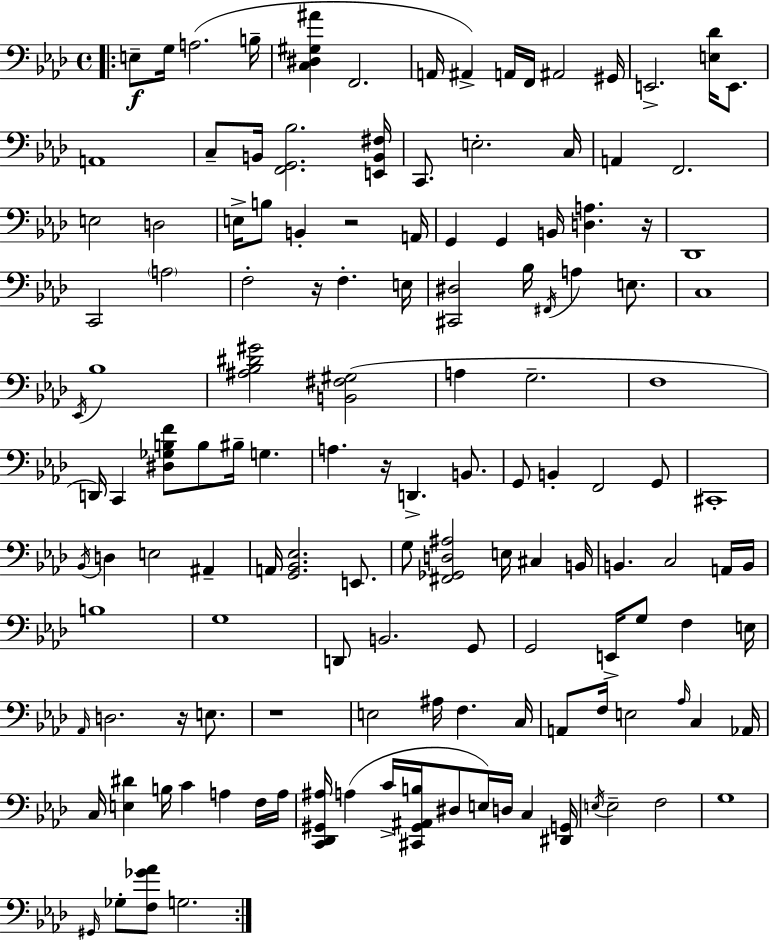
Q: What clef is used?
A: bass